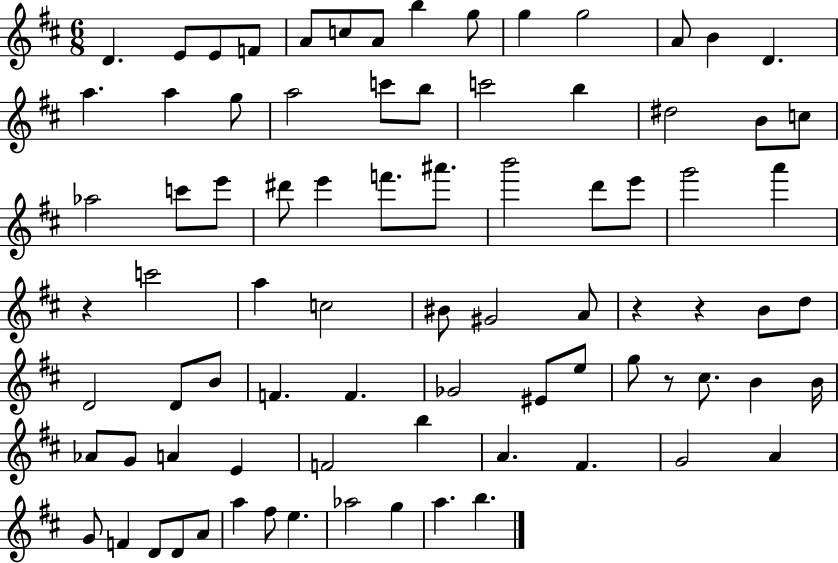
D4/q. E4/e E4/e F4/e A4/e C5/e A4/e B5/q G5/e G5/q G5/h A4/e B4/q D4/q. A5/q. A5/q G5/e A5/h C6/e B5/e C6/h B5/q D#5/h B4/e C5/e Ab5/h C6/e E6/e D#6/e E6/q F6/e. A#6/e. B6/h D6/e E6/e G6/h A6/q R/q C6/h A5/q C5/h B#4/e G#4/h A4/e R/q R/q B4/e D5/e D4/h D4/e B4/e F4/q. F4/q. Gb4/h E#4/e E5/e G5/e R/e C#5/e. B4/q B4/s Ab4/e G4/e A4/q E4/q F4/h B5/q A4/q. F#4/q. G4/h A4/q G4/e F4/q D4/e D4/e A4/e A5/q F#5/e E5/q. Ab5/h G5/q A5/q. B5/q.